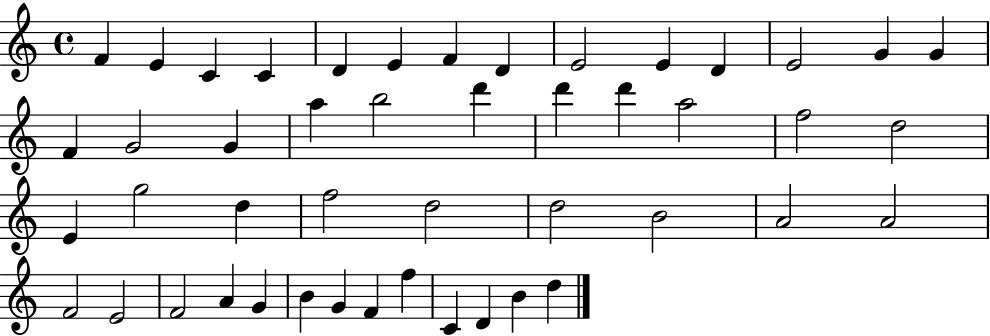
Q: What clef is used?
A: treble